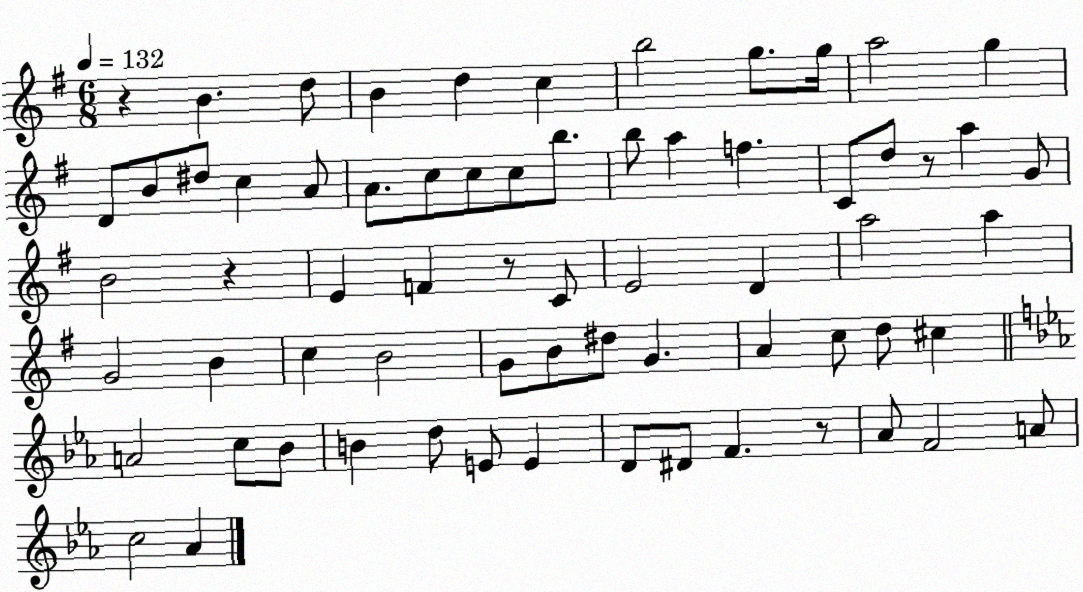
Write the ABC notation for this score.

X:1
T:
M:6/8
L:1/8
Q:1/4=132
K:G
z2 B3 d | B2 d2 c2 | b4 g3/2 g/2 | a4 g2 |
D B ^d c2 A | A3/2 c c c b3/2 | b a2 =f3 | C d z a2 G |
B4 z2 | E2 =F2 z C | E4 D2 | a4 a2 |
G4 B2 | c2 B4 | G B ^d G3 | A2 c d ^c2 ||
K:Eb
=A4 c B | =B2 d =E =E2 | D ^D F3 z | A F4 =A |
c4 A2 |]